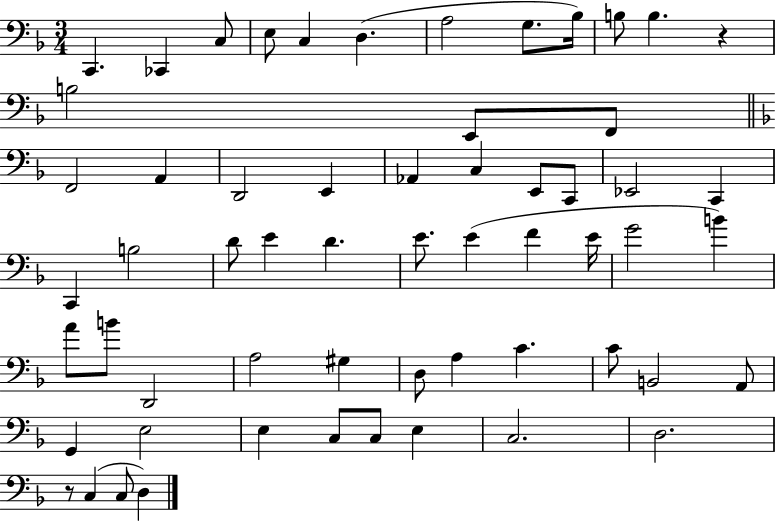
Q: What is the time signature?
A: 3/4